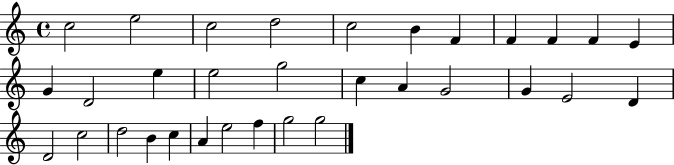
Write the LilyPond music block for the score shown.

{
  \clef treble
  \time 4/4
  \defaultTimeSignature
  \key c \major
  c''2 e''2 | c''2 d''2 | c''2 b'4 f'4 | f'4 f'4 f'4 e'4 | \break g'4 d'2 e''4 | e''2 g''2 | c''4 a'4 g'2 | g'4 e'2 d'4 | \break d'2 c''2 | d''2 b'4 c''4 | a'4 e''2 f''4 | g''2 g''2 | \break \bar "|."
}